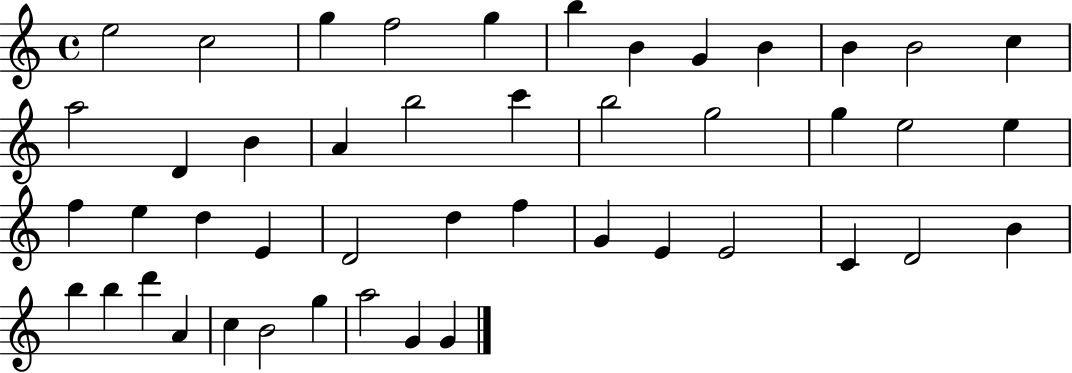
E5/h C5/h G5/q F5/h G5/q B5/q B4/q G4/q B4/q B4/q B4/h C5/q A5/h D4/q B4/q A4/q B5/h C6/q B5/h G5/h G5/q E5/h E5/q F5/q E5/q D5/q E4/q D4/h D5/q F5/q G4/q E4/q E4/h C4/q D4/h B4/q B5/q B5/q D6/q A4/q C5/q B4/h G5/q A5/h G4/q G4/q